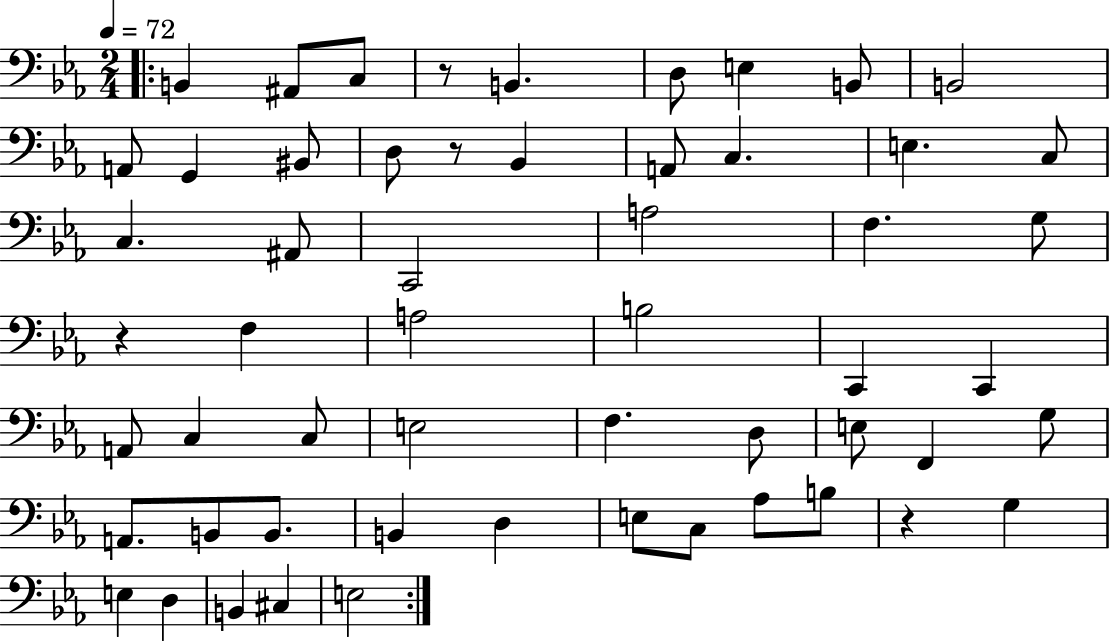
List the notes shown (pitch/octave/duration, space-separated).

B2/q A#2/e C3/e R/e B2/q. D3/e E3/q B2/e B2/h A2/e G2/q B#2/e D3/e R/e Bb2/q A2/e C3/q. E3/q. C3/e C3/q. A#2/e C2/h A3/h F3/q. G3/e R/q F3/q A3/h B3/h C2/q C2/q A2/e C3/q C3/e E3/h F3/q. D3/e E3/e F2/q G3/e A2/e. B2/e B2/e. B2/q D3/q E3/e C3/e Ab3/e B3/e R/q G3/q E3/q D3/q B2/q C#3/q E3/h